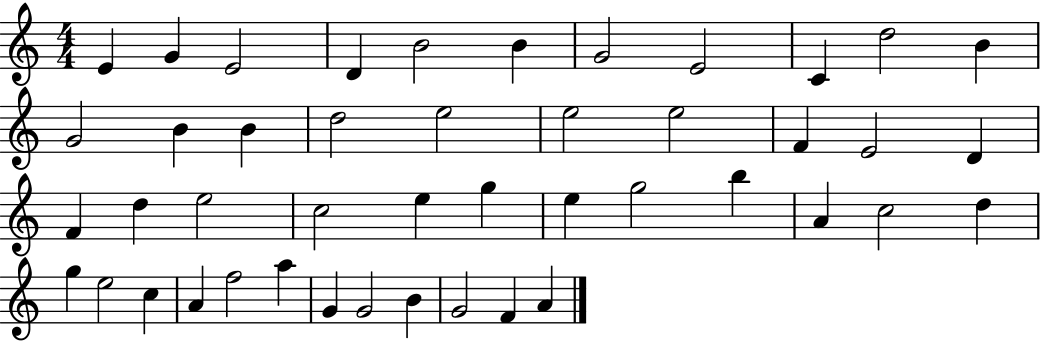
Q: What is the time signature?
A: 4/4